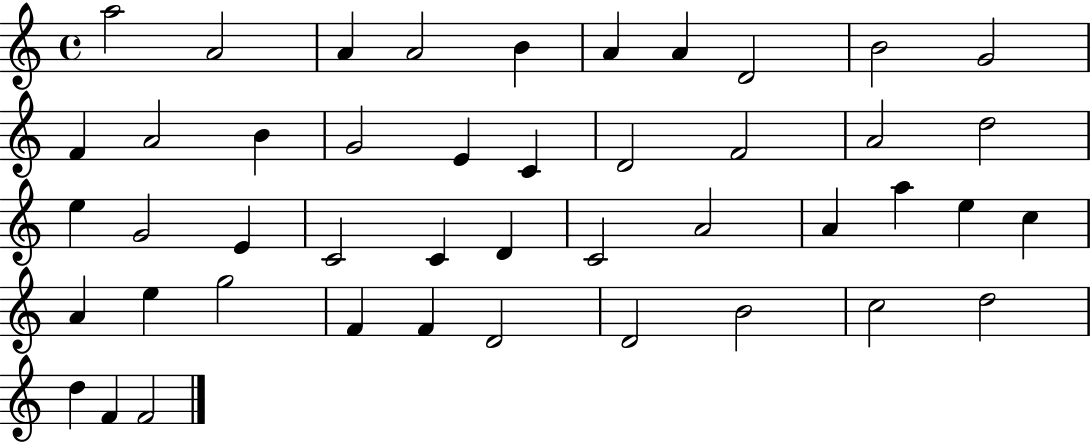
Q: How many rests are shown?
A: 0